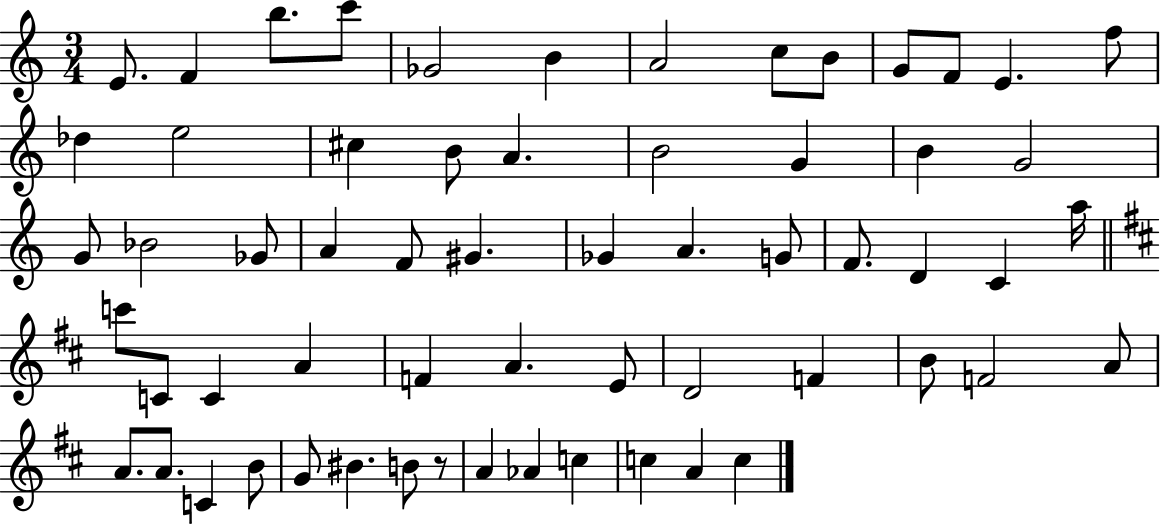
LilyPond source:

{
  \clef treble
  \numericTimeSignature
  \time 3/4
  \key c \major
  e'8. f'4 b''8. c'''8 | ges'2 b'4 | a'2 c''8 b'8 | g'8 f'8 e'4. f''8 | \break des''4 e''2 | cis''4 b'8 a'4. | b'2 g'4 | b'4 g'2 | \break g'8 bes'2 ges'8 | a'4 f'8 gis'4. | ges'4 a'4. g'8 | f'8. d'4 c'4 a''16 | \break \bar "||" \break \key b \minor c'''8 c'8 c'4 a'4 | f'4 a'4. e'8 | d'2 f'4 | b'8 f'2 a'8 | \break a'8. a'8. c'4 b'8 | g'8 bis'4. b'8 r8 | a'4 aes'4 c''4 | c''4 a'4 c''4 | \break \bar "|."
}